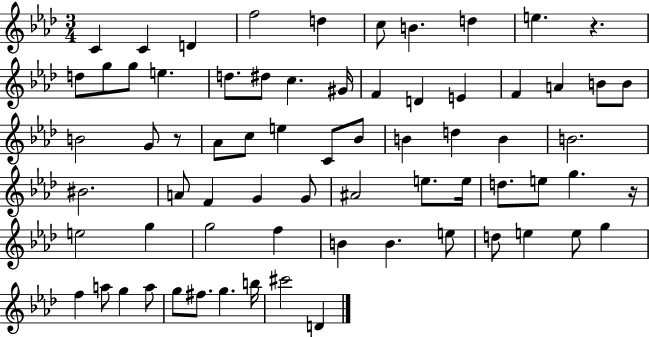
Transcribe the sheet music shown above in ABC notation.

X:1
T:
M:3/4
L:1/8
K:Ab
C2 C2 =D2 | f4 =d2 | c =B3 =d2 | =e3 z3 |
=d g g =e3 | =d3/2 ^d c3 ^G/2 | F2 =D2 =E2 | F2 =A2 =B =B |
=B4 G z | A c =e2 C B | =B2 =d2 =B2 | =B6 |
^B6 | =A F2 G2 G | ^A4 =e3/2 =e/2 | =d3/2 =e g3 z/2 |
=e4 g2 | g4 f2 | =B2 =B3 =e | =d =e2 =e g2 |
f2 =a g2 =a | g ^f3/2 g3 =b/2 | ^c'4 =D2 |]